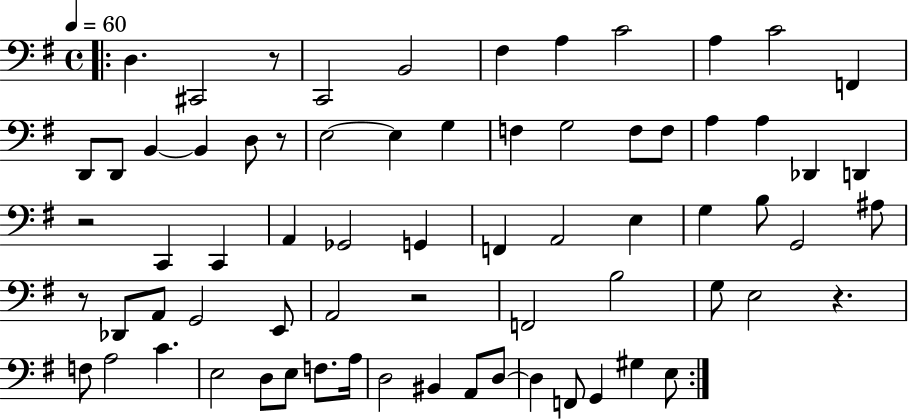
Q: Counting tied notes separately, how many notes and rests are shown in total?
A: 70